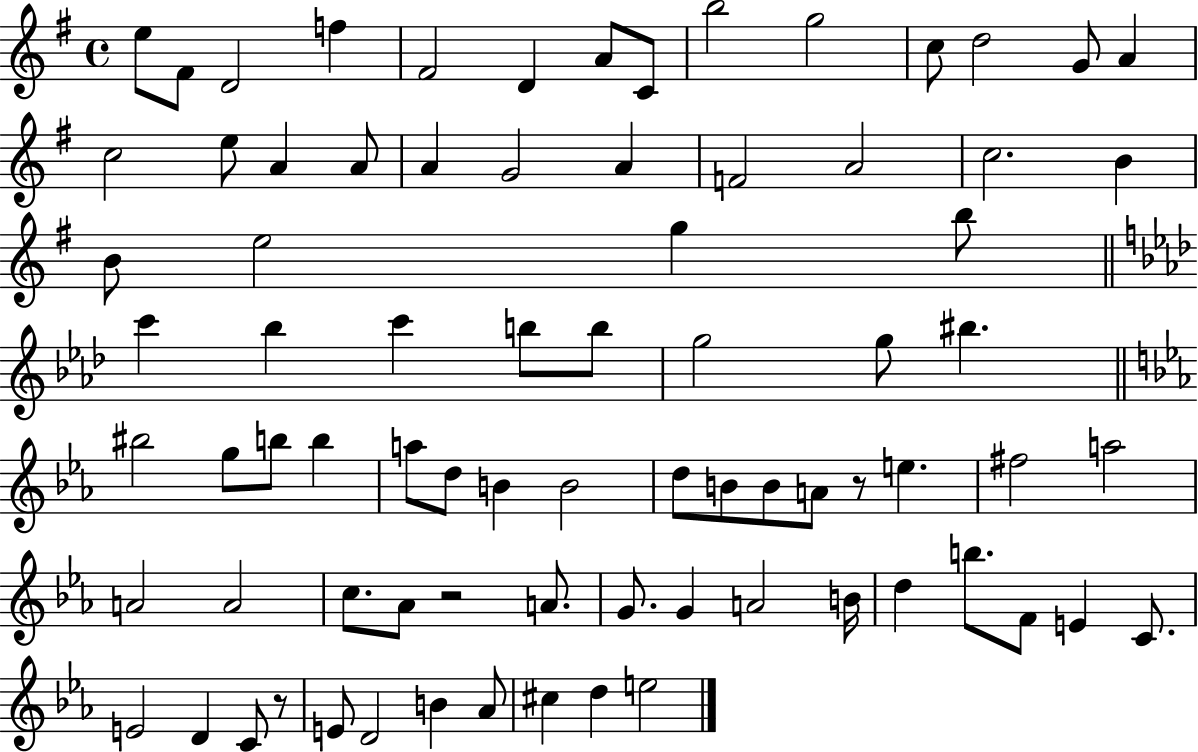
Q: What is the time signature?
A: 4/4